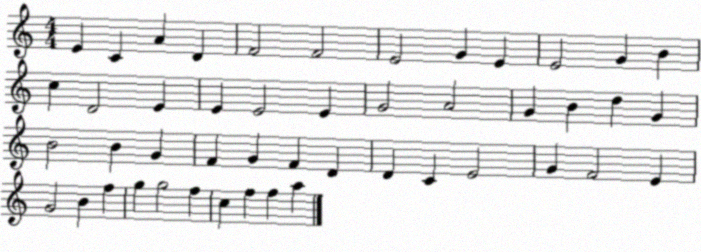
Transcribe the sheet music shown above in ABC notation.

X:1
T:
M:4/4
L:1/8
K:C
E2 C2 A2 D2 | F4 F4 | E4 G2 E2 | E4 G2 B2 |
c2 D4 E2 | E2 E4 E2 | G4 A4 | G2 B2 d2 G2 |
B4 B2 G2 | F2 G2 F2 D2 | D2 C2 E4 | G2 F4 E2 |
G4 B2 f2 | g2 g4 f2 | c2 f2 f2 a2 |]